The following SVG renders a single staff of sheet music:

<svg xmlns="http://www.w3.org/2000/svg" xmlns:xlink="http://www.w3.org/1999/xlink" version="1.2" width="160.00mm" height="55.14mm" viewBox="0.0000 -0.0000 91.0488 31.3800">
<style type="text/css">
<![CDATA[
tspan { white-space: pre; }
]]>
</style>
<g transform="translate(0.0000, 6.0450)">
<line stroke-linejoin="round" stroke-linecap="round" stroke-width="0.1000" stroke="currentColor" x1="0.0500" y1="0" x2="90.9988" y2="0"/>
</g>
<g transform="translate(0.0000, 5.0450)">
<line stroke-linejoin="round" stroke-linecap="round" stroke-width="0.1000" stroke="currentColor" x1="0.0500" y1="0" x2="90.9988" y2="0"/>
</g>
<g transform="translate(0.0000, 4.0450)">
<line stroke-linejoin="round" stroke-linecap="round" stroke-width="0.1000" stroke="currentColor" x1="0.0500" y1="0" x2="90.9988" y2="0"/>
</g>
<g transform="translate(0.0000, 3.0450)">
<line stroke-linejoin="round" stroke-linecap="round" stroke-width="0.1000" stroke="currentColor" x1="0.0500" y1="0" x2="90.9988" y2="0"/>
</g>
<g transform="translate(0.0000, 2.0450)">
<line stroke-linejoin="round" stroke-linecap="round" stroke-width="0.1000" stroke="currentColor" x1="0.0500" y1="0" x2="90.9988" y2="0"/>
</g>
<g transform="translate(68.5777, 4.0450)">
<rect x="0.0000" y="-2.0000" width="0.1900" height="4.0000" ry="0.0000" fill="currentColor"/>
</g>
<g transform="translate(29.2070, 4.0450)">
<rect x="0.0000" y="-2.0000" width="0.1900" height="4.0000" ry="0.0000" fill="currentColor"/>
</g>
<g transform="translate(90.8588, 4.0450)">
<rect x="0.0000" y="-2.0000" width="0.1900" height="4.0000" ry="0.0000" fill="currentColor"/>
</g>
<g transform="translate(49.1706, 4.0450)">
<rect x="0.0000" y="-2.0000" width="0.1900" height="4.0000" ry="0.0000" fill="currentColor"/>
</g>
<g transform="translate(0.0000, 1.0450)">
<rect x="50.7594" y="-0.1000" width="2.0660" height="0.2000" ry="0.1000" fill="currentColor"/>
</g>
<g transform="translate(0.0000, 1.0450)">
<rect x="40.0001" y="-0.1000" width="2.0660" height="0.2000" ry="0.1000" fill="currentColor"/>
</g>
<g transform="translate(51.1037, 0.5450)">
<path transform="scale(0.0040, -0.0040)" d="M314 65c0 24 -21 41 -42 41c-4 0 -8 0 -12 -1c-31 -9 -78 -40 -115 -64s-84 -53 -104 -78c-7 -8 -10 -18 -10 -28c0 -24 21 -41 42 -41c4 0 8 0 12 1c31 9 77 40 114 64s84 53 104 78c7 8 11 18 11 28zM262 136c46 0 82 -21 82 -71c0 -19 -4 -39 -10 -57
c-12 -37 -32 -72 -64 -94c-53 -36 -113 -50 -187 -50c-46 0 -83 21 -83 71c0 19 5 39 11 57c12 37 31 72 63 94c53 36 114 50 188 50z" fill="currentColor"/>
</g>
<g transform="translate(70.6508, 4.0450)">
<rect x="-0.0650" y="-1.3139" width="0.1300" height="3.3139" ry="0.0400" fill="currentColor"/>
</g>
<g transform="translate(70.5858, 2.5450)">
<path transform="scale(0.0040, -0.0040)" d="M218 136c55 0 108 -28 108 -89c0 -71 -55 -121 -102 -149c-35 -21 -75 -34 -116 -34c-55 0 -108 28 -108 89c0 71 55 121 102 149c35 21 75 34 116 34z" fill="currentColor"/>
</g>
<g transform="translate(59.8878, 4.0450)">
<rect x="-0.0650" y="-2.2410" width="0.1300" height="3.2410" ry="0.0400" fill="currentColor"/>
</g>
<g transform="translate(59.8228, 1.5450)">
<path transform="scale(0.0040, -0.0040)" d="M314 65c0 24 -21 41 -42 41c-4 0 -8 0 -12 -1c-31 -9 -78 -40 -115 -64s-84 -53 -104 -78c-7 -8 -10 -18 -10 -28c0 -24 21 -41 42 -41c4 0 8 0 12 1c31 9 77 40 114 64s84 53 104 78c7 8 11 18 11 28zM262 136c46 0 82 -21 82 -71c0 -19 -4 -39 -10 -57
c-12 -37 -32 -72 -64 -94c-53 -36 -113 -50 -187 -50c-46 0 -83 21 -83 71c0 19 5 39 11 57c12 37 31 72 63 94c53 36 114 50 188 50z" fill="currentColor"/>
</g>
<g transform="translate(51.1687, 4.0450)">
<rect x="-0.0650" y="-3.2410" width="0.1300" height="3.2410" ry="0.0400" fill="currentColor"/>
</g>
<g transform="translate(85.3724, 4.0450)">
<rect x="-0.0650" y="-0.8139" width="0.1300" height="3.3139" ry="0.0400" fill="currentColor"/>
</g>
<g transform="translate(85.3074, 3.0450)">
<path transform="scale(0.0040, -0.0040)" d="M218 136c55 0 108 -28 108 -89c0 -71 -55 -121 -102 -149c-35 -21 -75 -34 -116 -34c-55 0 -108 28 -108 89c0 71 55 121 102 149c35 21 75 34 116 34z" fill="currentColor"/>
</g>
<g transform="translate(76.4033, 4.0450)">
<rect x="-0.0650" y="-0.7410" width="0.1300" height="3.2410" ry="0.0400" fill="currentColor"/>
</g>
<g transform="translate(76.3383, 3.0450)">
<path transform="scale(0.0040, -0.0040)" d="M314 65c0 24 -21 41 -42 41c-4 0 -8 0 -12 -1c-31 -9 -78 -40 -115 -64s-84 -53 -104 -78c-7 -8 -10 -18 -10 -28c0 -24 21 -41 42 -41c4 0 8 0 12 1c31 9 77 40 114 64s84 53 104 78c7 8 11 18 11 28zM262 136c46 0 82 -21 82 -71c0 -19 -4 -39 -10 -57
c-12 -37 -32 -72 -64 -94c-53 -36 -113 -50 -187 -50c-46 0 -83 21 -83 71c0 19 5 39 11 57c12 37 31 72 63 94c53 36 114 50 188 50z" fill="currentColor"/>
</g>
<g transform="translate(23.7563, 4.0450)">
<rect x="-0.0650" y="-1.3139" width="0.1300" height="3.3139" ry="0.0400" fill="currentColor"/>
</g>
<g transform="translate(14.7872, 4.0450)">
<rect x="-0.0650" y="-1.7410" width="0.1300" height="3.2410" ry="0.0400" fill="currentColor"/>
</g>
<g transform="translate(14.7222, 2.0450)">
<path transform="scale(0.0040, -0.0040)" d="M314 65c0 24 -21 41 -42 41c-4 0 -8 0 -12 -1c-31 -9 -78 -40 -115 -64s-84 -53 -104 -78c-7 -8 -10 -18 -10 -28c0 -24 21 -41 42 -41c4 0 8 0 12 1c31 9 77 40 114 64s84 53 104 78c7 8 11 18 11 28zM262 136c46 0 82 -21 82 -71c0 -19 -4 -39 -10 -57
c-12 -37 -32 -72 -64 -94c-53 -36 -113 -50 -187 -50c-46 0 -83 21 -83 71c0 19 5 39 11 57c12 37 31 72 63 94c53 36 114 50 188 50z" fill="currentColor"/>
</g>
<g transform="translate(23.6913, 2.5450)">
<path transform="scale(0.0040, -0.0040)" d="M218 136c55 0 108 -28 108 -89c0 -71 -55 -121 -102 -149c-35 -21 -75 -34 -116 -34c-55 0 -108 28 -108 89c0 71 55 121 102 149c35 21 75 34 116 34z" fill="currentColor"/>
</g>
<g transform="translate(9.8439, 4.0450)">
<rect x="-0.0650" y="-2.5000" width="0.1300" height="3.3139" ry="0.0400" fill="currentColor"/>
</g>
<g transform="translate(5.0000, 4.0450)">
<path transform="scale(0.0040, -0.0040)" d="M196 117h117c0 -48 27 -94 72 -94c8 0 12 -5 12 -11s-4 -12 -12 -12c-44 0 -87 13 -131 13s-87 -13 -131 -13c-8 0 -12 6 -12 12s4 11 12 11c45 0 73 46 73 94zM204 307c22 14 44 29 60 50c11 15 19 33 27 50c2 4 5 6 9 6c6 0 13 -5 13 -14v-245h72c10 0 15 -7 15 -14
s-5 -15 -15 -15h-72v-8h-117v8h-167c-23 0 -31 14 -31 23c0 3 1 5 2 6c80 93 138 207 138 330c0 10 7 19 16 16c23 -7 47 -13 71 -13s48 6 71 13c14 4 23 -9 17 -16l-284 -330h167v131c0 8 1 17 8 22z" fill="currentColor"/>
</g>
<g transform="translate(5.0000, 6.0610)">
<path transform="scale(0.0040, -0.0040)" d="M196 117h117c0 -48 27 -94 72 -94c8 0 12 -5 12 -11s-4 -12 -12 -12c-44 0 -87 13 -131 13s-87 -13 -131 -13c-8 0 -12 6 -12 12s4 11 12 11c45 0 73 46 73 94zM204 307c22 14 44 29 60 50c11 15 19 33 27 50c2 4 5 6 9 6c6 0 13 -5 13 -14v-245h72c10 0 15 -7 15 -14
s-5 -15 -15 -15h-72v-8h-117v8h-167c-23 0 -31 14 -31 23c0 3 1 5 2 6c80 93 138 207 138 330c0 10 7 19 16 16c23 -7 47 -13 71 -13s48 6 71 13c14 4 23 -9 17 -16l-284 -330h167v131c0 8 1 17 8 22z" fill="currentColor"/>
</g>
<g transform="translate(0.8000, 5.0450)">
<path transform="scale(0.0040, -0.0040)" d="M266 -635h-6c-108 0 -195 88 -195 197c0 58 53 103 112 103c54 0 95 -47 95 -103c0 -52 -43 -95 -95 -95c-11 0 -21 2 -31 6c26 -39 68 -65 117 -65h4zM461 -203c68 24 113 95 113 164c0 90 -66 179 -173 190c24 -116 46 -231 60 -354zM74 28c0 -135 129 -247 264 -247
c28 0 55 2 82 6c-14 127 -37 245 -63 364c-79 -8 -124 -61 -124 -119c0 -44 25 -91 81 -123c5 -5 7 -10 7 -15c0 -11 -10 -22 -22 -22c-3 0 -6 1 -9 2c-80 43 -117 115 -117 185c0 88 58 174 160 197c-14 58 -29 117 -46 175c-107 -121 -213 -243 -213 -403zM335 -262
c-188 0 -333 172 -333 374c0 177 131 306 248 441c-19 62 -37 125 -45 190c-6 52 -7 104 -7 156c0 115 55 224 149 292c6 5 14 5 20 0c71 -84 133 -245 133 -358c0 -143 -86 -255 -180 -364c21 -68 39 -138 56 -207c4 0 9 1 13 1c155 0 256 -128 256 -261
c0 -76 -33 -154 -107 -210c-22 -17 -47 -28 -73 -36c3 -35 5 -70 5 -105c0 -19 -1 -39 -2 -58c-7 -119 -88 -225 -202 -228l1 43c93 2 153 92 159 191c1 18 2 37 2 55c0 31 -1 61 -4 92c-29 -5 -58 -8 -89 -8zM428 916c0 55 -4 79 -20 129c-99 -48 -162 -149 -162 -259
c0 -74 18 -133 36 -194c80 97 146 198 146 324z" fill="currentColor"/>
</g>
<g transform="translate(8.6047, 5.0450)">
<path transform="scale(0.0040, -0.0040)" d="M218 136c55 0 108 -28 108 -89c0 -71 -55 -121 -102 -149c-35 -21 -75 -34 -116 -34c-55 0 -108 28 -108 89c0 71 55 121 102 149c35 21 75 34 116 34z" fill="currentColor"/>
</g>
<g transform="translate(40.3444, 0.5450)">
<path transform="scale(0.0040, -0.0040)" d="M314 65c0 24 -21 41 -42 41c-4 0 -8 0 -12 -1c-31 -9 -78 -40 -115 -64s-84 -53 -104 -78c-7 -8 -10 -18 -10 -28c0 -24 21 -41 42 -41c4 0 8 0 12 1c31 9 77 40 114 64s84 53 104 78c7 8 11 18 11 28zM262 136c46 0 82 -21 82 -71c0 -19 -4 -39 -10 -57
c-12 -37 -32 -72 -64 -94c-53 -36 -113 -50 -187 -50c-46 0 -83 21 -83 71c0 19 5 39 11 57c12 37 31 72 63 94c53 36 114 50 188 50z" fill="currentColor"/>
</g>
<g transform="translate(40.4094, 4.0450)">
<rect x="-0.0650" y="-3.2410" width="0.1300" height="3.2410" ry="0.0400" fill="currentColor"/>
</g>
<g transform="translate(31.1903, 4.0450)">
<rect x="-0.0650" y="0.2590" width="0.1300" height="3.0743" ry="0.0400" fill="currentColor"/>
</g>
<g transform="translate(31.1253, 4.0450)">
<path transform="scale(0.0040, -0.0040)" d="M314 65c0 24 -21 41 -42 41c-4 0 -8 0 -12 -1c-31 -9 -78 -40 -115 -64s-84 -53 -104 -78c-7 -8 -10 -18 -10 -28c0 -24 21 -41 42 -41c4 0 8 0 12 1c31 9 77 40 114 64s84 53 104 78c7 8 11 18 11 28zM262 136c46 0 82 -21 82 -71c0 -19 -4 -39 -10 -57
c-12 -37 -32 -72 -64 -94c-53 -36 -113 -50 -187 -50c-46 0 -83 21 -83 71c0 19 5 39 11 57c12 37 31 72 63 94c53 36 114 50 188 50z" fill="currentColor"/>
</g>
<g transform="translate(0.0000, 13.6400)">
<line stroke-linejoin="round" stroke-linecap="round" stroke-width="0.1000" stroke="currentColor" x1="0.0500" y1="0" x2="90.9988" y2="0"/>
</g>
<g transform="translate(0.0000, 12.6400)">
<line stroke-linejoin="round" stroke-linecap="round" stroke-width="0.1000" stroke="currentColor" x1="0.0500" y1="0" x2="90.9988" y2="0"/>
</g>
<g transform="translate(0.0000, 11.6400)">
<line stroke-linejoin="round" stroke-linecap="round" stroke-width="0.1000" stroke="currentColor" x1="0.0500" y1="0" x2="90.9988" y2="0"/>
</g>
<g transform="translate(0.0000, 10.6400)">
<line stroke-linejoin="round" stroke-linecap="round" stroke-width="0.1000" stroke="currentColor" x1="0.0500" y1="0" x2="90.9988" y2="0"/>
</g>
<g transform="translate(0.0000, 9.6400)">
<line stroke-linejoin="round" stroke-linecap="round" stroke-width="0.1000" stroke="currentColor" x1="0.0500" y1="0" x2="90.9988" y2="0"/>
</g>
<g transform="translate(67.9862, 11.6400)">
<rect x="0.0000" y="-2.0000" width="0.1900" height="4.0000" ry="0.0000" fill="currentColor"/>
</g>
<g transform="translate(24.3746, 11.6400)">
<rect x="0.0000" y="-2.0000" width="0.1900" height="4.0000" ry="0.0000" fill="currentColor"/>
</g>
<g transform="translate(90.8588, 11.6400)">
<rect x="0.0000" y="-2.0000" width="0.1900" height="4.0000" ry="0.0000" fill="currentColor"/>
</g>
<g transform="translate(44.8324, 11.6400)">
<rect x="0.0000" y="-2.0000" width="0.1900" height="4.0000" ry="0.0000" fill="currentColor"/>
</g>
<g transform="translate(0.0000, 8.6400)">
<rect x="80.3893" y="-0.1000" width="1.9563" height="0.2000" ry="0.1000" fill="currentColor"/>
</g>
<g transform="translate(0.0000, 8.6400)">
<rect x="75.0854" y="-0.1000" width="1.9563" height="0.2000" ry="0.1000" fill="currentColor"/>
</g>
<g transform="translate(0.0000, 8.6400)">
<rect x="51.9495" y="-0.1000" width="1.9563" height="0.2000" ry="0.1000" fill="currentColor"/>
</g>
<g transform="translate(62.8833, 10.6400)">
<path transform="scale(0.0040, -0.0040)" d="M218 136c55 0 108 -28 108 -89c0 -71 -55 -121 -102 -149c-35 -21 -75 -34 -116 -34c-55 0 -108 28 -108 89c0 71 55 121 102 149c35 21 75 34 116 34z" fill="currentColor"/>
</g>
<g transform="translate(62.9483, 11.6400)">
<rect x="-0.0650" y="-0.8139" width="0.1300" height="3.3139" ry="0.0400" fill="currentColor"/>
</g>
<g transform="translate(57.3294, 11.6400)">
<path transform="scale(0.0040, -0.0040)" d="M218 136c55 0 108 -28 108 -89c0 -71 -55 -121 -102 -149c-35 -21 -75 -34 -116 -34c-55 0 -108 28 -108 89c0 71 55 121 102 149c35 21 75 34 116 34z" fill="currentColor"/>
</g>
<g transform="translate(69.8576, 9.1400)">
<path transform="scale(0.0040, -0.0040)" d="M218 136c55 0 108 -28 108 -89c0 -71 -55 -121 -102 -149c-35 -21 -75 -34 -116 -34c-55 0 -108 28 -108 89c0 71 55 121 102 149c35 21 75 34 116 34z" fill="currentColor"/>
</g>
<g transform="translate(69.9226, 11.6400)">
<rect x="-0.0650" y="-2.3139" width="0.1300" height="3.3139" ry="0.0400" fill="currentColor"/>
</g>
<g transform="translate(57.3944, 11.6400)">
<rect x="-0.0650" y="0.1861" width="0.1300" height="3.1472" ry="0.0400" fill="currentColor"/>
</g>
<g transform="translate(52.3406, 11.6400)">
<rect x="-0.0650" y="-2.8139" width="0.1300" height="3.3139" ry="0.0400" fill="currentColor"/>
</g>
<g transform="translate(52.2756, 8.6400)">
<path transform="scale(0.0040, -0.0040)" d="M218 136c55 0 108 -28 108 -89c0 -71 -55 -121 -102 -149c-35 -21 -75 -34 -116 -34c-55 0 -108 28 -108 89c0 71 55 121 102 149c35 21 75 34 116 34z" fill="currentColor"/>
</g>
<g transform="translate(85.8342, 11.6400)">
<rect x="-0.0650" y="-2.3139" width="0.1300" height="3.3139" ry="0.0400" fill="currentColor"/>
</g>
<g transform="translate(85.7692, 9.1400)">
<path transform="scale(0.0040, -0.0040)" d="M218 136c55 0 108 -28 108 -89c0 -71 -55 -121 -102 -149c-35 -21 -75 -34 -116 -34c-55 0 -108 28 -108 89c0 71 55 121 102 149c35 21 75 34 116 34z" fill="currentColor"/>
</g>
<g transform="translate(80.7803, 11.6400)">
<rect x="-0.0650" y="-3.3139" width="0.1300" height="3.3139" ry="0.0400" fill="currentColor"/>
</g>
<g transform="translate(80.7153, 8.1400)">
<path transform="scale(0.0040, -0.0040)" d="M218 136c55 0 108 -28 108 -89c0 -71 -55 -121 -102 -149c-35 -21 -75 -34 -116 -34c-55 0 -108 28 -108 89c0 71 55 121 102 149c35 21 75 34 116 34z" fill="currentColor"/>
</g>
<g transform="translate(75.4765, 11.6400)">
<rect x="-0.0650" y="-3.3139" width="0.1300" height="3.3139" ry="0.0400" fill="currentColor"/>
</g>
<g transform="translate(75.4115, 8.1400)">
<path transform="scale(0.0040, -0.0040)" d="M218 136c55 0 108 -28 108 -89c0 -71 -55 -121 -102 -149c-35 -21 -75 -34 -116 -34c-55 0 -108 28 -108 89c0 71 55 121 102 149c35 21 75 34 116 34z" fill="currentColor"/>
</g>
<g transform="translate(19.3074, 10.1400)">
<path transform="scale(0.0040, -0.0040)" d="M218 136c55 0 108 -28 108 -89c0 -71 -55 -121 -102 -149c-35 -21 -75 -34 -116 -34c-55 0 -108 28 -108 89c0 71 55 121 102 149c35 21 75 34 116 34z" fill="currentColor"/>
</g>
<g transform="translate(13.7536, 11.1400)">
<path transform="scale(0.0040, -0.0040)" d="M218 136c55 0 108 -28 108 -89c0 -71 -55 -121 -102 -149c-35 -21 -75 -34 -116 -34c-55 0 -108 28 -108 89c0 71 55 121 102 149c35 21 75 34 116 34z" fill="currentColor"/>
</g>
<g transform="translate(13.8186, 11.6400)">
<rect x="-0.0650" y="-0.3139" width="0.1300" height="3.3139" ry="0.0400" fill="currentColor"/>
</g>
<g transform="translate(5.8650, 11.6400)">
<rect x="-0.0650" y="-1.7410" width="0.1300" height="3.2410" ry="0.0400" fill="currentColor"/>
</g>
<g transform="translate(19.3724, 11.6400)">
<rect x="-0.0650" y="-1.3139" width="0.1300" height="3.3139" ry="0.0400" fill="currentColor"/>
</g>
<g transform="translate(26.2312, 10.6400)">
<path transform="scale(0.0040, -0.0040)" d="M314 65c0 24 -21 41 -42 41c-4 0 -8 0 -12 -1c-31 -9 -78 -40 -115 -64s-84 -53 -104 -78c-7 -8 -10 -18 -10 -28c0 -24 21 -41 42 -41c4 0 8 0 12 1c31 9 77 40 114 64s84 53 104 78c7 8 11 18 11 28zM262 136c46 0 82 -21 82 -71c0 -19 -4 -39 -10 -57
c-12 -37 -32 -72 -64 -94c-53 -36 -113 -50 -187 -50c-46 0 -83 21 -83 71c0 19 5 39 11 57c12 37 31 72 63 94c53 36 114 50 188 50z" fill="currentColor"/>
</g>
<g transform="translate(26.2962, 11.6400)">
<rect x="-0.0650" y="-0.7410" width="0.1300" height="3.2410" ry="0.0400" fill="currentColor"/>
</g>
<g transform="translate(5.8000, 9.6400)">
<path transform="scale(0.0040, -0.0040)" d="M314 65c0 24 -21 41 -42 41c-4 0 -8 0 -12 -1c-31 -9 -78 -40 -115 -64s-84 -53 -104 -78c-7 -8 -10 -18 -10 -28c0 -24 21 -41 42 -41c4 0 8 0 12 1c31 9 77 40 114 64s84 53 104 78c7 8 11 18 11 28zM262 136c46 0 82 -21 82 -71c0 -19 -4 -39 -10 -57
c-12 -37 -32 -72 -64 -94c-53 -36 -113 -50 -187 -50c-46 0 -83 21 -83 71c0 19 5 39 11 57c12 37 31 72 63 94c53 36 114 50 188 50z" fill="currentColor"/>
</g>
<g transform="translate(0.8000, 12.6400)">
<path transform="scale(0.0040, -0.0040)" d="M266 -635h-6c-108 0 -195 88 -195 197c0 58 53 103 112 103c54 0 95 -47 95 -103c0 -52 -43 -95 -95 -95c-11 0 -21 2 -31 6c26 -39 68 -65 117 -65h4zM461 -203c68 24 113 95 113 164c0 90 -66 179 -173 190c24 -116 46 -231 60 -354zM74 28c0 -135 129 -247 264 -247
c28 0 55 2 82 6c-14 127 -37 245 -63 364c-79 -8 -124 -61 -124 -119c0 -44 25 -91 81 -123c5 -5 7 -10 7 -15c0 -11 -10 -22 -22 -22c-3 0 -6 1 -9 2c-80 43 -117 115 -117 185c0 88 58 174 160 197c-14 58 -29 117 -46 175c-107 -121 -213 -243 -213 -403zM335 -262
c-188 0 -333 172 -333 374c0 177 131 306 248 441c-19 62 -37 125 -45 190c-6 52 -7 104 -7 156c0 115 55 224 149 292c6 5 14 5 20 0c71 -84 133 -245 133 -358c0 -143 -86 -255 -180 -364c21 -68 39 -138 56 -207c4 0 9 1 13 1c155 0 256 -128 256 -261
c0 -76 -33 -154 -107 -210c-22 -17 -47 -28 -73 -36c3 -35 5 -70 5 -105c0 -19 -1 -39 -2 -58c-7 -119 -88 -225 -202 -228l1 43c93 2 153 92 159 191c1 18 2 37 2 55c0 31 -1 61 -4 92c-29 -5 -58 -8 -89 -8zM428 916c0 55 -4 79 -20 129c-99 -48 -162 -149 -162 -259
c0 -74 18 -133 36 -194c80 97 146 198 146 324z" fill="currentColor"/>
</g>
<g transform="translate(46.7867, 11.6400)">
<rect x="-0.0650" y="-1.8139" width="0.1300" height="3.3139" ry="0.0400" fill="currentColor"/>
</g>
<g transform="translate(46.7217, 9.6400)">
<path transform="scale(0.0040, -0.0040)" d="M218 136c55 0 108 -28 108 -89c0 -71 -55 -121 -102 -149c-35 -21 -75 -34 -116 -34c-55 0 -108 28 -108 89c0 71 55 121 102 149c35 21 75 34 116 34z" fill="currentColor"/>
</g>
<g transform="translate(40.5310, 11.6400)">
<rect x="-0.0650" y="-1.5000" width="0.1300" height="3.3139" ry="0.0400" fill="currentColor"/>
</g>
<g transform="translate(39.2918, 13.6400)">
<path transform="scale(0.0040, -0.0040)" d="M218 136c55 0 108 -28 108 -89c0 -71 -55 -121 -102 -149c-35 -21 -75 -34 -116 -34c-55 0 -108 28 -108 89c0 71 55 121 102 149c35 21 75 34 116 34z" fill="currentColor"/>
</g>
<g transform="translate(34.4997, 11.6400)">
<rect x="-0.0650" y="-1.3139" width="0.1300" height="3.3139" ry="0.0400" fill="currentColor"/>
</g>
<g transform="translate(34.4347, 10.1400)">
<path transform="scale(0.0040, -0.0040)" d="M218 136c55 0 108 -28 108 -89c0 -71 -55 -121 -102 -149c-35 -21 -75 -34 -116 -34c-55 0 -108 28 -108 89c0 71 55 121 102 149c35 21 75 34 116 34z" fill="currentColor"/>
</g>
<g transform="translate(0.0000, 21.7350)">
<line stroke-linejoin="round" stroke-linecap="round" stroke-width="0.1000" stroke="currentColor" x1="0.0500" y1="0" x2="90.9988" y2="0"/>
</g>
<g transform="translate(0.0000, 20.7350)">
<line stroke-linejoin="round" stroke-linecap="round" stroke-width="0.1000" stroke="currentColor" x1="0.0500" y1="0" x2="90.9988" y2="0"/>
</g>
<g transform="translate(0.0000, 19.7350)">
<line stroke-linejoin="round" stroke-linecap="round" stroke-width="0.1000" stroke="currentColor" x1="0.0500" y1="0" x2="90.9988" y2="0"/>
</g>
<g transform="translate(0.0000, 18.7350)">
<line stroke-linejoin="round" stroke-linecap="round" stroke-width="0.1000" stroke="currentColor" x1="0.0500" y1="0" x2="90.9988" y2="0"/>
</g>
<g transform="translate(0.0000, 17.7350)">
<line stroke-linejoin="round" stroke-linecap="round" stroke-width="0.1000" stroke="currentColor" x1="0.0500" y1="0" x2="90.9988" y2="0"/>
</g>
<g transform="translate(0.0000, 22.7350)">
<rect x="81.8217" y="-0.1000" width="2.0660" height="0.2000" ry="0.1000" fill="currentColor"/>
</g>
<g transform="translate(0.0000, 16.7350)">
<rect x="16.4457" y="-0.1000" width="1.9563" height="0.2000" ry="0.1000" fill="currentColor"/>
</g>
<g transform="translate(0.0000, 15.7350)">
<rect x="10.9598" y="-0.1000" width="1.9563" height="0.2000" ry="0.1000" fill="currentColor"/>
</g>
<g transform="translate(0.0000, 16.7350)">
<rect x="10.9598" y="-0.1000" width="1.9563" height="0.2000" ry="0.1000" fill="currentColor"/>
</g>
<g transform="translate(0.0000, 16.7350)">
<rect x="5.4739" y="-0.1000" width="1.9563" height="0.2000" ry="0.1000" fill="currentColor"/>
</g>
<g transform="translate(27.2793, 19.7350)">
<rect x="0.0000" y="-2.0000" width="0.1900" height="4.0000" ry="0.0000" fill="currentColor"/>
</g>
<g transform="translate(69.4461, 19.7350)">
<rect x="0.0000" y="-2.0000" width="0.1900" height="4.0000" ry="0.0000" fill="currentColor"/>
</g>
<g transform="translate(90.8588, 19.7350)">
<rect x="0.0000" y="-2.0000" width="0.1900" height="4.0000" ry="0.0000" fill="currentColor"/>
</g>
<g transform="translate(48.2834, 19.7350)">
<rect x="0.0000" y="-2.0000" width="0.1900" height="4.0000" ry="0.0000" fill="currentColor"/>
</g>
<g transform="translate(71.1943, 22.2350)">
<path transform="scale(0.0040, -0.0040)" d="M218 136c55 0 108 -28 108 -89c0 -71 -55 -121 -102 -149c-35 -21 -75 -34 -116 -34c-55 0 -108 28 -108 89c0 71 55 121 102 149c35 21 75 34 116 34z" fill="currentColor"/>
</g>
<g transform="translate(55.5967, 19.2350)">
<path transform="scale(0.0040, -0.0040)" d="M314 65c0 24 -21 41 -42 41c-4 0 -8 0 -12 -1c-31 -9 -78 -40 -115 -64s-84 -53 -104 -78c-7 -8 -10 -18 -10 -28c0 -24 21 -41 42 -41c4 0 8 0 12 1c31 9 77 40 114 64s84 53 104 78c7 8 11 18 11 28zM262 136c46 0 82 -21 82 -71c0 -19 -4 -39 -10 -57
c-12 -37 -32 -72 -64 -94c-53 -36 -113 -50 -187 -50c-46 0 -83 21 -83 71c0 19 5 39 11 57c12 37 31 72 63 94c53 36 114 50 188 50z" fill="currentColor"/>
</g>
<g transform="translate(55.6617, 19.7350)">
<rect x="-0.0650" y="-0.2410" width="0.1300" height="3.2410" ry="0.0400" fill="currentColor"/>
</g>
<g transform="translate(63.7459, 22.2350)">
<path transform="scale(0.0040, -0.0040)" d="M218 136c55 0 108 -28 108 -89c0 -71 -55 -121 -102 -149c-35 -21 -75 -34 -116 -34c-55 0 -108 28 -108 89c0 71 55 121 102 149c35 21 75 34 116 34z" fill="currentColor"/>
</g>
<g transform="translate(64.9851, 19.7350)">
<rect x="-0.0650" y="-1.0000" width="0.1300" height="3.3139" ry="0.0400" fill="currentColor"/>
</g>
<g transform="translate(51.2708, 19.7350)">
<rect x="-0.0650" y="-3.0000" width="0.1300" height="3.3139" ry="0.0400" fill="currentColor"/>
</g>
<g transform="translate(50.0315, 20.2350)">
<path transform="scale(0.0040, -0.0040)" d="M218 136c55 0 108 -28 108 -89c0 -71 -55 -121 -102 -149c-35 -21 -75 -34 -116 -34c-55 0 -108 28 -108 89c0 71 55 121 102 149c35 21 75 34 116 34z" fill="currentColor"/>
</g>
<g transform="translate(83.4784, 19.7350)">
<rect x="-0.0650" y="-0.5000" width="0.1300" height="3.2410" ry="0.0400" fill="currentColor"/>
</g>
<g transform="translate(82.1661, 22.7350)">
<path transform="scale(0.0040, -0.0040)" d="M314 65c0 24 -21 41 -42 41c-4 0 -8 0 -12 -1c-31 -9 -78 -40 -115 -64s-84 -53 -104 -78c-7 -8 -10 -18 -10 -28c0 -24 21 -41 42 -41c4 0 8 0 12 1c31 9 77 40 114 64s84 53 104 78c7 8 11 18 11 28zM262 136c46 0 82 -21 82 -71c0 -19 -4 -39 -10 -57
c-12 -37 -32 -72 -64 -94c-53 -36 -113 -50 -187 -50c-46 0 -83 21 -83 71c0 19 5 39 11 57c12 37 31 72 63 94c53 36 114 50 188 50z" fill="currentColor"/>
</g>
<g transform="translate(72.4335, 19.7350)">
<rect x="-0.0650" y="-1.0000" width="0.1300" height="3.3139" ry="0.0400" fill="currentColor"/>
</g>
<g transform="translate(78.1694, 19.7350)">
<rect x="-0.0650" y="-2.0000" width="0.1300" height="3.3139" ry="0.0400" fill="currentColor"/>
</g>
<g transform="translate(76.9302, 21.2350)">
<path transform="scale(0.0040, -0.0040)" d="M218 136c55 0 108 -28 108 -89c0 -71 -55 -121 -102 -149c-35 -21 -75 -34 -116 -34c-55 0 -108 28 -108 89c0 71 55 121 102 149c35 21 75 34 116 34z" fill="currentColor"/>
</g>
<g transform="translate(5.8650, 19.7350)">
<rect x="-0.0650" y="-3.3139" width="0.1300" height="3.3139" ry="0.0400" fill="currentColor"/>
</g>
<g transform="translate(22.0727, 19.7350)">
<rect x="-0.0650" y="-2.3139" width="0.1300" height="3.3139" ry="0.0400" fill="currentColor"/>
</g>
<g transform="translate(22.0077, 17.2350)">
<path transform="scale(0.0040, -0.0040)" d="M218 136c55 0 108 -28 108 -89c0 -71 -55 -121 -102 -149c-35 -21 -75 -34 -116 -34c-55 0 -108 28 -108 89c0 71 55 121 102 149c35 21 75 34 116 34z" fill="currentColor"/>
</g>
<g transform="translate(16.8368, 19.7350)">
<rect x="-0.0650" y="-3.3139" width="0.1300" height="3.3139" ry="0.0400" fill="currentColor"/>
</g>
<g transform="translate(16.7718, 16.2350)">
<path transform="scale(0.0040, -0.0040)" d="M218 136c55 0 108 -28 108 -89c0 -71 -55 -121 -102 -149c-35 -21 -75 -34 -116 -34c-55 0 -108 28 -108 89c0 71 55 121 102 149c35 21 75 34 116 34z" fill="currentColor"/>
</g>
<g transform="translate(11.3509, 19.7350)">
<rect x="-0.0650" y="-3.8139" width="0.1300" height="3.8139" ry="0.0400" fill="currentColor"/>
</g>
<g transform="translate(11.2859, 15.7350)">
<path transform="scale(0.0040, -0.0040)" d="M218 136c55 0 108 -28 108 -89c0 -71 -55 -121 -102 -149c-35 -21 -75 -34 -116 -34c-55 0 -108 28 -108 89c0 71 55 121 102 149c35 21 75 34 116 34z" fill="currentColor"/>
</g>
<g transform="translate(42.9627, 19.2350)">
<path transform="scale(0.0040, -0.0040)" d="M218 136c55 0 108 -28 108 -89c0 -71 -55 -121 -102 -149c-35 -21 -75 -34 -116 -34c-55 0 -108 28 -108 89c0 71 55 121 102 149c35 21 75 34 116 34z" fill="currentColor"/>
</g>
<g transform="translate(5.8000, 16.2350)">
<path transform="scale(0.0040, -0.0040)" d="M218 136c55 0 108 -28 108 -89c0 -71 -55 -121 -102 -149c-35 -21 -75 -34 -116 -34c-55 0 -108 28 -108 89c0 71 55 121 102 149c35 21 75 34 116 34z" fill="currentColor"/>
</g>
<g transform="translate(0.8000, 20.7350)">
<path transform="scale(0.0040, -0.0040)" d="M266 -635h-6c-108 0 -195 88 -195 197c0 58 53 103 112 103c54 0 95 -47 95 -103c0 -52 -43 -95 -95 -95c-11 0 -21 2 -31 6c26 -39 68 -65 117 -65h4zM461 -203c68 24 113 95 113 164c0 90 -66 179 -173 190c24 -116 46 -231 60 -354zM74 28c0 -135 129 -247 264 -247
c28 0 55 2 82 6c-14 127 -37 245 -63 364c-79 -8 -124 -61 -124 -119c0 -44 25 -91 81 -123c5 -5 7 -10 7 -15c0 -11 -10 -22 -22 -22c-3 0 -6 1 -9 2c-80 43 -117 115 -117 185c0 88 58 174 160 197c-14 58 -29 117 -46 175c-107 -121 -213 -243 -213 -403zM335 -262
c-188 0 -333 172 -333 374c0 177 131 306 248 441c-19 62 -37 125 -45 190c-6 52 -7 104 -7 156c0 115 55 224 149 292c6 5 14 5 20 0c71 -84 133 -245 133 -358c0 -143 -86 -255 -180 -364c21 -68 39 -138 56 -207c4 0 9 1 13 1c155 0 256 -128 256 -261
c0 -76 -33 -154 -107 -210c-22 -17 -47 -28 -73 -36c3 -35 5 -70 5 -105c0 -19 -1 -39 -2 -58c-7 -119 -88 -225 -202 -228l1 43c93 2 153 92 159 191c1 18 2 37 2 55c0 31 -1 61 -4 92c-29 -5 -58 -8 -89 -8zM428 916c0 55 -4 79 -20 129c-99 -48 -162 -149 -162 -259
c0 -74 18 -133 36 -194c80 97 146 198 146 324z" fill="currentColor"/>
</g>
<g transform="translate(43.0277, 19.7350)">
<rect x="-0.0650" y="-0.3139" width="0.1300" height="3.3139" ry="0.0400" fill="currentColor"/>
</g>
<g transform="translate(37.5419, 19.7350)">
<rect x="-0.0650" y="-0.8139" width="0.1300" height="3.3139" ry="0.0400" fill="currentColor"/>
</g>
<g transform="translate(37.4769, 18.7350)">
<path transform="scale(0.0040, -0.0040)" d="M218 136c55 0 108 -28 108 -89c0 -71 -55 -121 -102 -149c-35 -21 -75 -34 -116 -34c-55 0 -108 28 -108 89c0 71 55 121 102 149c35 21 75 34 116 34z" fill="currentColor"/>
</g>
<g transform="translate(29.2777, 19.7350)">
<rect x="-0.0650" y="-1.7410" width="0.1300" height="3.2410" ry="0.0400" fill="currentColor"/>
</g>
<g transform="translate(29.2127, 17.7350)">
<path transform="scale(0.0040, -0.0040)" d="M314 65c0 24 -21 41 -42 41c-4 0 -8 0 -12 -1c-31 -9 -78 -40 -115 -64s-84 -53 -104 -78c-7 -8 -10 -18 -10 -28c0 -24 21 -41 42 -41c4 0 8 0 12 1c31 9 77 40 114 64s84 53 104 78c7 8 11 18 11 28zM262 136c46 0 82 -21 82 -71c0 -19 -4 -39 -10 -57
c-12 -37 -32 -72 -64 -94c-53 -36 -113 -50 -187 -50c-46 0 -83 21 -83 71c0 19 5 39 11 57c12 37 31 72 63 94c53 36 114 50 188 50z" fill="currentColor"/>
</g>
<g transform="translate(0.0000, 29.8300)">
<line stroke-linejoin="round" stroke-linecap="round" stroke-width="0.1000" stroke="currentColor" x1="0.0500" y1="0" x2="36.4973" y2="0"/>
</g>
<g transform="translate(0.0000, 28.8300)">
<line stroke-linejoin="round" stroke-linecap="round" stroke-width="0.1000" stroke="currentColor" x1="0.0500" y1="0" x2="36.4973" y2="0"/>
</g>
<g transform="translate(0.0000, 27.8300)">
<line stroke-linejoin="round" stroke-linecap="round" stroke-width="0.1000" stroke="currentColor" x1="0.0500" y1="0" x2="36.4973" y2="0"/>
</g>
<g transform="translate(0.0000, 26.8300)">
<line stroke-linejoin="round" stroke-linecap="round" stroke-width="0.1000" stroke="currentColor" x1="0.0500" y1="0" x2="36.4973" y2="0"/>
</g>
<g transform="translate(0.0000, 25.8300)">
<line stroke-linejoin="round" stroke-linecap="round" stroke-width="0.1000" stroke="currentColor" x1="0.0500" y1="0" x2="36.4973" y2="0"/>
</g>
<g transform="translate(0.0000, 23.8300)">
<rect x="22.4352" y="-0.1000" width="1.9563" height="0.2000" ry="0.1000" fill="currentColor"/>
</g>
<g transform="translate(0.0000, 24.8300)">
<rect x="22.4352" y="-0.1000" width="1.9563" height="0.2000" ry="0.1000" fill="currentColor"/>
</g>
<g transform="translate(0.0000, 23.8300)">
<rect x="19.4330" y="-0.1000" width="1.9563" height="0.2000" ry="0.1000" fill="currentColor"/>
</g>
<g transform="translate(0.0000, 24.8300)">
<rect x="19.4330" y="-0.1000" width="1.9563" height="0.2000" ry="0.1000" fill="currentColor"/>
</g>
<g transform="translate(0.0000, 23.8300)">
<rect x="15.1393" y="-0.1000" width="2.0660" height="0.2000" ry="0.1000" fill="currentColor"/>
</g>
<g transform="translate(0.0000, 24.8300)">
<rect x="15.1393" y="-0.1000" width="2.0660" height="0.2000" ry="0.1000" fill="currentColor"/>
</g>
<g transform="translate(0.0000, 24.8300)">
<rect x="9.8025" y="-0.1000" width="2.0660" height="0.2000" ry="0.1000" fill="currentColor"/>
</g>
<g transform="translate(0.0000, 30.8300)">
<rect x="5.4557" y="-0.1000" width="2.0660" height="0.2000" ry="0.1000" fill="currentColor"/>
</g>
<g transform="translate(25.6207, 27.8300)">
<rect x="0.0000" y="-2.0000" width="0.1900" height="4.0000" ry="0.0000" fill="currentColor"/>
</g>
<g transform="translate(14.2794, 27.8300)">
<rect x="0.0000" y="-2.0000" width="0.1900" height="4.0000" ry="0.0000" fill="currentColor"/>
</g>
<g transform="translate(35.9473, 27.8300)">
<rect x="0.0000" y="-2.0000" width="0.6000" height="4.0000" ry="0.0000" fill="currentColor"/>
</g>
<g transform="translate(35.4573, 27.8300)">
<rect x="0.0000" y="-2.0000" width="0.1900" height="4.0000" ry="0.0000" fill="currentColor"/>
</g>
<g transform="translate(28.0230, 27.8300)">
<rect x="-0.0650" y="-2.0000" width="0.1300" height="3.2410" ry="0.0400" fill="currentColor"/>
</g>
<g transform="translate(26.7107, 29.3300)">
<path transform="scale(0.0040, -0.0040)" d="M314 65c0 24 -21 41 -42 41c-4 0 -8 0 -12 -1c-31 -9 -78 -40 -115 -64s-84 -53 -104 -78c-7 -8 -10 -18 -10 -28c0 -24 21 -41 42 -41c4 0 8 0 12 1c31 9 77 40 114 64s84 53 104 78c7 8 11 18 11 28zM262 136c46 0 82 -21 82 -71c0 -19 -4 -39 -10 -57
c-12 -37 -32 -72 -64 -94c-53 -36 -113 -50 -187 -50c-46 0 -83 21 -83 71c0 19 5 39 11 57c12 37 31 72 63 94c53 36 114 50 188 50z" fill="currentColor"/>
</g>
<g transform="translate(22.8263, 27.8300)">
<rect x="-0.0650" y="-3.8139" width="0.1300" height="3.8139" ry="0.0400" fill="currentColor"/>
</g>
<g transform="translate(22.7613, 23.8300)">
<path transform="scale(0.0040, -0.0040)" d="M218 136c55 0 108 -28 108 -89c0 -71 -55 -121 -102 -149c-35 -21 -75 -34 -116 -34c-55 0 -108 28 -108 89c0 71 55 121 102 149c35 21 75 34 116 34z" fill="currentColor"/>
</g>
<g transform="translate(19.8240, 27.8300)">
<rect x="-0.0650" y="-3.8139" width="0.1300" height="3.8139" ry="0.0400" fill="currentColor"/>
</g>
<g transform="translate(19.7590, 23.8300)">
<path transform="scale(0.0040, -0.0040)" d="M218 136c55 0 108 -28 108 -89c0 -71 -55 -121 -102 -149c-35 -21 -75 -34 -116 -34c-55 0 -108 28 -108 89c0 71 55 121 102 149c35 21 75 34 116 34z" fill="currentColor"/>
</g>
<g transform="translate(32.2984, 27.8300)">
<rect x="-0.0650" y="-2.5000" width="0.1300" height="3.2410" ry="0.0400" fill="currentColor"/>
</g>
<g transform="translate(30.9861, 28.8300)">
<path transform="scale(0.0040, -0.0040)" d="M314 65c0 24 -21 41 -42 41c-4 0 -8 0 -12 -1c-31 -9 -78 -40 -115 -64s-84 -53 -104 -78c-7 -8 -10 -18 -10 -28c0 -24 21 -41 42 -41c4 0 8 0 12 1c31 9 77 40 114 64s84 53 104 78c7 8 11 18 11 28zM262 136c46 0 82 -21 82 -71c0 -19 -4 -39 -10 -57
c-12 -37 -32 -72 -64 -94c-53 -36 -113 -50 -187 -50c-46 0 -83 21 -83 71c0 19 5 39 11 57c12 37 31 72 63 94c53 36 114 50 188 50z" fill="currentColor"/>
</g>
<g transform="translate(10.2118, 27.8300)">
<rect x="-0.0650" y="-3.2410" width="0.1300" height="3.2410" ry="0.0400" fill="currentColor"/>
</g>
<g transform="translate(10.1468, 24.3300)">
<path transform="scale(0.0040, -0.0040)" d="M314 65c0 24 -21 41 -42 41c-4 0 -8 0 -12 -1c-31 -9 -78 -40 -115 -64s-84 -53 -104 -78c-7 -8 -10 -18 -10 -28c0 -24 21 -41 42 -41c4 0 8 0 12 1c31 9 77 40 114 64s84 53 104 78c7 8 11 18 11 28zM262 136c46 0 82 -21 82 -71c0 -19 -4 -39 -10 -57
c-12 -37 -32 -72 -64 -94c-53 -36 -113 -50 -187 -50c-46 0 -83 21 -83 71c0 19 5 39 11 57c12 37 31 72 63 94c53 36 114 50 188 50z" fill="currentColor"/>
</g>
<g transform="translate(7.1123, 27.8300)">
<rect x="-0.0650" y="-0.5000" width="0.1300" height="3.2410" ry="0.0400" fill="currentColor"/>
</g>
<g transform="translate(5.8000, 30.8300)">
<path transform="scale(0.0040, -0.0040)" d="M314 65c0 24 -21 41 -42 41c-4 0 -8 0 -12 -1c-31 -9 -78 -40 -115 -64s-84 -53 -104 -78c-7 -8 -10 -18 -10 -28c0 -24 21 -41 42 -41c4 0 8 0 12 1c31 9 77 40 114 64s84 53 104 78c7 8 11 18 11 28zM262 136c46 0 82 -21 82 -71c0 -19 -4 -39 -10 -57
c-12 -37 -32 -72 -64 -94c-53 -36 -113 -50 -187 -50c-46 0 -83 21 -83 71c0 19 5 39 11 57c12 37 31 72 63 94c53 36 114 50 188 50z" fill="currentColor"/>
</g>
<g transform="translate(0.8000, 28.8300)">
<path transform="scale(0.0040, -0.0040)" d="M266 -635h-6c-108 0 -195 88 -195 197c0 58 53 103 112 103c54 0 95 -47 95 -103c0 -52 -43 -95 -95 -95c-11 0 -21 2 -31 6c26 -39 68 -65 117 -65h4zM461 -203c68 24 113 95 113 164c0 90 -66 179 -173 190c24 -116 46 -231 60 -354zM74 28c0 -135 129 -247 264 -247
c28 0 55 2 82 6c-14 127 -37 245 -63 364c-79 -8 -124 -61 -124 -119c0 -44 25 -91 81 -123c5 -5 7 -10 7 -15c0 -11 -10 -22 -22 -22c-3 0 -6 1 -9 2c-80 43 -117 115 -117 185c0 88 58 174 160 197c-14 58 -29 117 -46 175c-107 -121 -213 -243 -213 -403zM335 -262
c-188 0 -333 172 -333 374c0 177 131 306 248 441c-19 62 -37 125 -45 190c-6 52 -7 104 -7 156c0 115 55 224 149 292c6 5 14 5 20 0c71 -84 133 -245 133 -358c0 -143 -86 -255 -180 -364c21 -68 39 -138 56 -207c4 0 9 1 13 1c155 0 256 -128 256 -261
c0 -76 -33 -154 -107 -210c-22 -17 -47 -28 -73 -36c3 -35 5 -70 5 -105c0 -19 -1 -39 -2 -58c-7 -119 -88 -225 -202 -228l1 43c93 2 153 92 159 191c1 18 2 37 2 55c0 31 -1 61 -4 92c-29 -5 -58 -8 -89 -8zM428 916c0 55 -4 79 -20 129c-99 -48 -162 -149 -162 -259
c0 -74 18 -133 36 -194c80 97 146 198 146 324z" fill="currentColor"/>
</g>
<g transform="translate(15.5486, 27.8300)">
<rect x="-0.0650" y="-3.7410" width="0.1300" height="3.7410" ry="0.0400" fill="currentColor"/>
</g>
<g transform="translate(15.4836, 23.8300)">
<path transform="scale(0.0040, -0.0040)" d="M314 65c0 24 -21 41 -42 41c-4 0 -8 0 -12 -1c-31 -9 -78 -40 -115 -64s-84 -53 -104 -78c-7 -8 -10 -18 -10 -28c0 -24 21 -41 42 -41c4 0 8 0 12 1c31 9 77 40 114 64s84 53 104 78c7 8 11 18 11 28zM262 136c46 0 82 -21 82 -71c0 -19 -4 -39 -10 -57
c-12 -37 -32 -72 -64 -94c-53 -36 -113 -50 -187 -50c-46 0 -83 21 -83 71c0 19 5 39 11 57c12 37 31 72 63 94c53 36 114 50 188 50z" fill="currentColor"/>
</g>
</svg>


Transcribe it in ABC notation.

X:1
T:
M:4/4
L:1/8
K:C
G2 f4 e2 | B4 b4 | b4 g4 | e2 d4 d2 |
f4 c2 e2 | d4 e2 E2 | f2 a2 B2 d2 | g2 b2 b2 g2 |
b2 c'2 b2 g2 | f4 d2 c2 | A2 c4 D2 | D2 F2 C4 |
C4 b4 | c'4 c'2 c'2 | F4 G4 |]